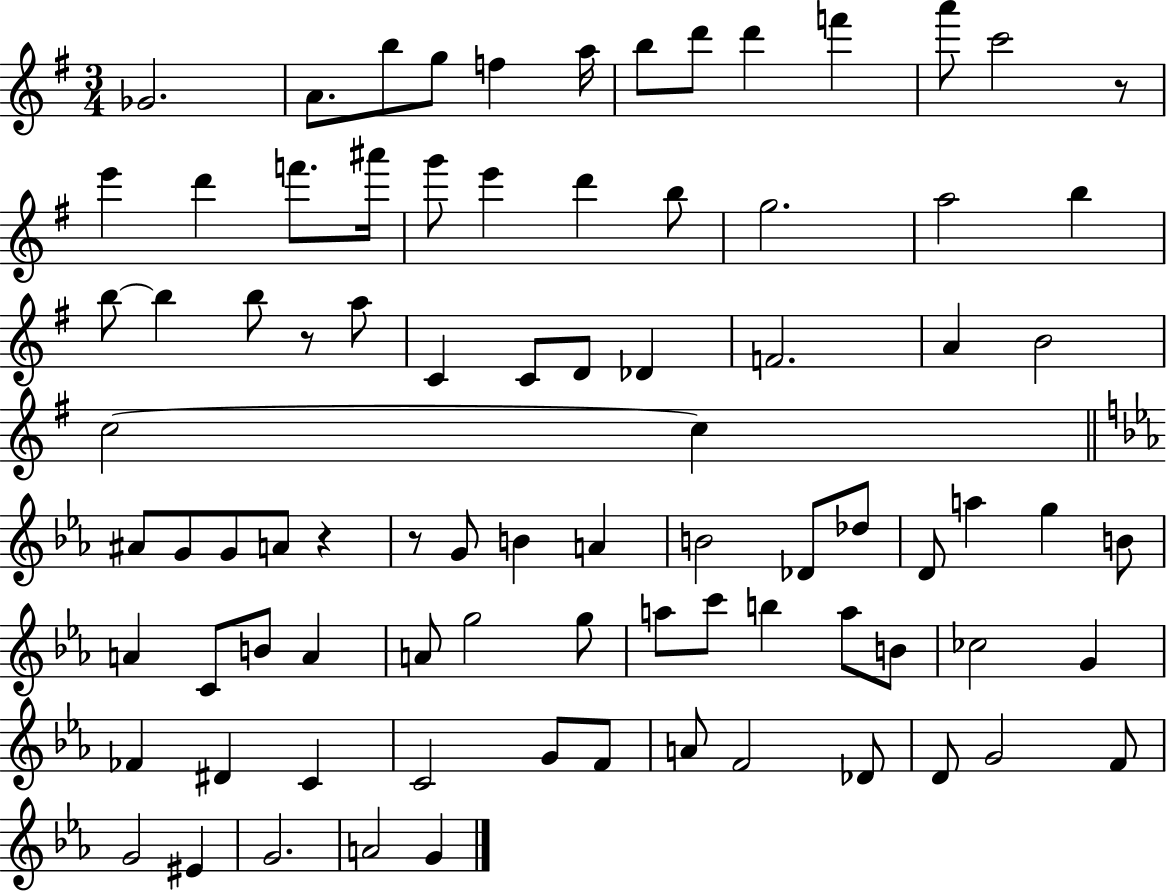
Gb4/h. A4/e. B5/e G5/e F5/q A5/s B5/e D6/e D6/q F6/q A6/e C6/h R/e E6/q D6/q F6/e. A#6/s G6/e E6/q D6/q B5/e G5/h. A5/h B5/q B5/e B5/q B5/e R/e A5/e C4/q C4/e D4/e Db4/q F4/h. A4/q B4/h C5/h C5/q A#4/e G4/e G4/e A4/e R/q R/e G4/e B4/q A4/q B4/h Db4/e Db5/e D4/e A5/q G5/q B4/e A4/q C4/e B4/e A4/q A4/e G5/h G5/e A5/e C6/e B5/q A5/e B4/e Cb5/h G4/q Fb4/q D#4/q C4/q C4/h G4/e F4/e A4/e F4/h Db4/e D4/e G4/h F4/e G4/h E#4/q G4/h. A4/h G4/q